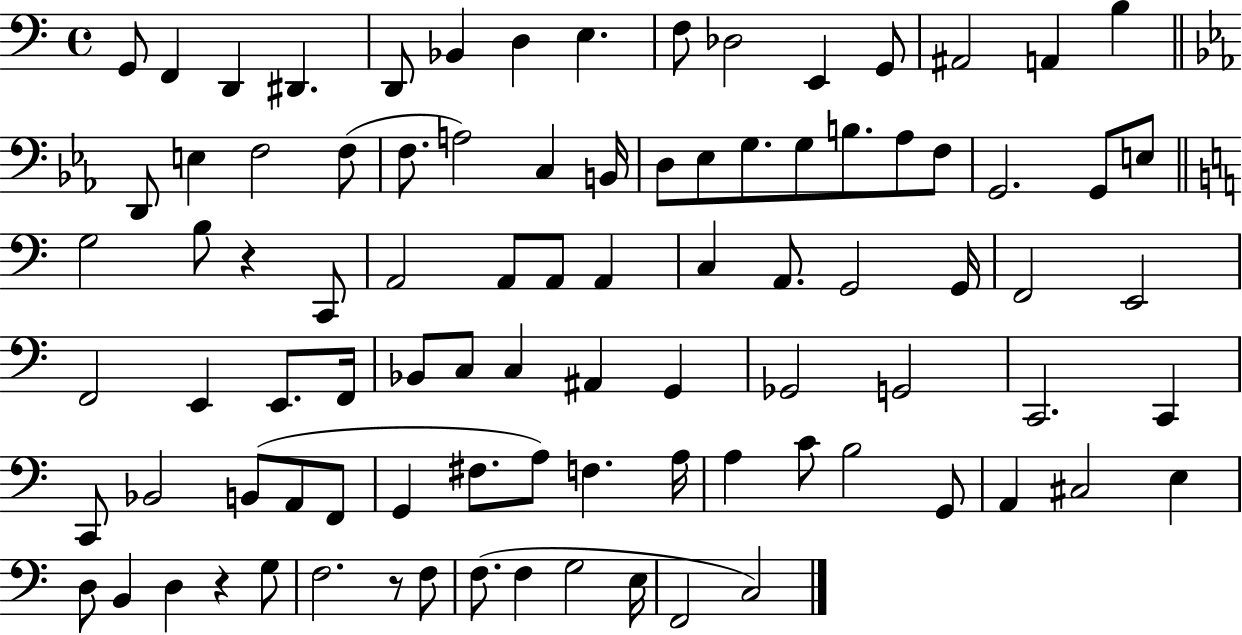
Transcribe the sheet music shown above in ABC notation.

X:1
T:
M:C
L:1/8
K:C clef=bass
G,, F,,2 D,,2 ^D,,3 | D,, _B,,2 D,2 E,3 | F, _D,4 E,,2 G,, | ^A,,4 =A,,2 B,2 ||
K:Cm clef=bass
D,, =E,2 F,4 (F, | F,3/2 =A,4) C,2 =B,,/2 | D, E, G,3/2 G, =B,3/2 A, F, | G,,6 G,, =E, ||
K:Am clef=bass
G,4 B, z2 C,, | A,,4 A,, A,, A,,2 | C,2 A,,3/2 G,,4 G,,/2 | F,,4 E,,4 |
F,,4 E,,2 E,,3/2 F,,/2 | _B,, C, C,2 ^A,,2 G,,2 | _G,,4 =G,,4 | C,,6 C,,2 |
C,, _B,,4 (=B,, A,, F,, | G,,2 ^F,3/2 A,) =F,3 A,/2 | A,2 C B,4 G,, | A,,2 ^C,4 E,2 |
D, B,,2 D,2 z2 G, | F,6 z F, | (F,3/2 F,2 G,4 E,/2 | F,,4 C,4) |]